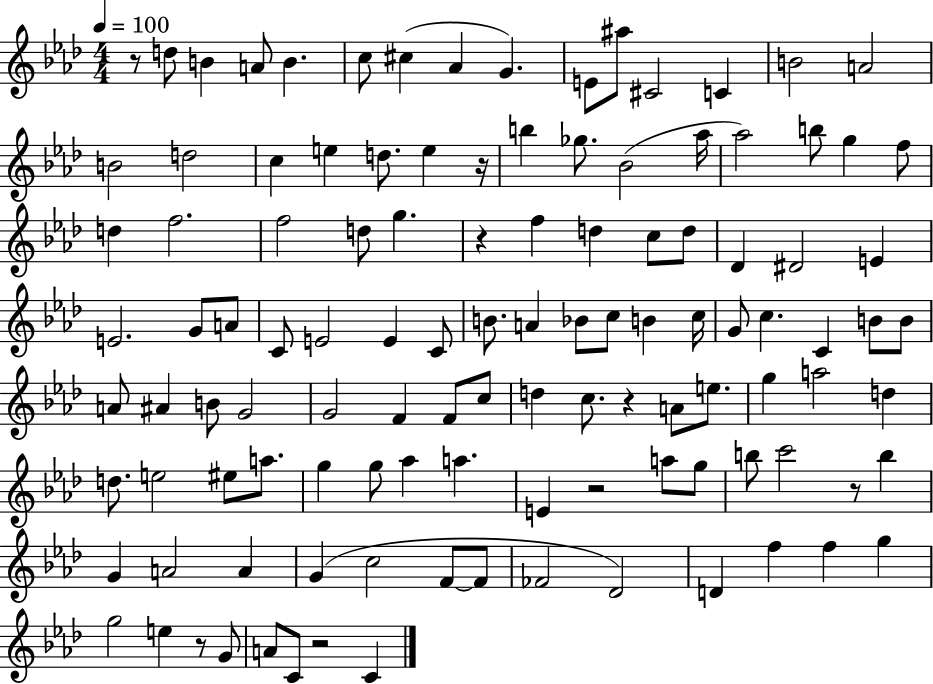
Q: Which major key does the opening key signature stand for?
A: Ab major